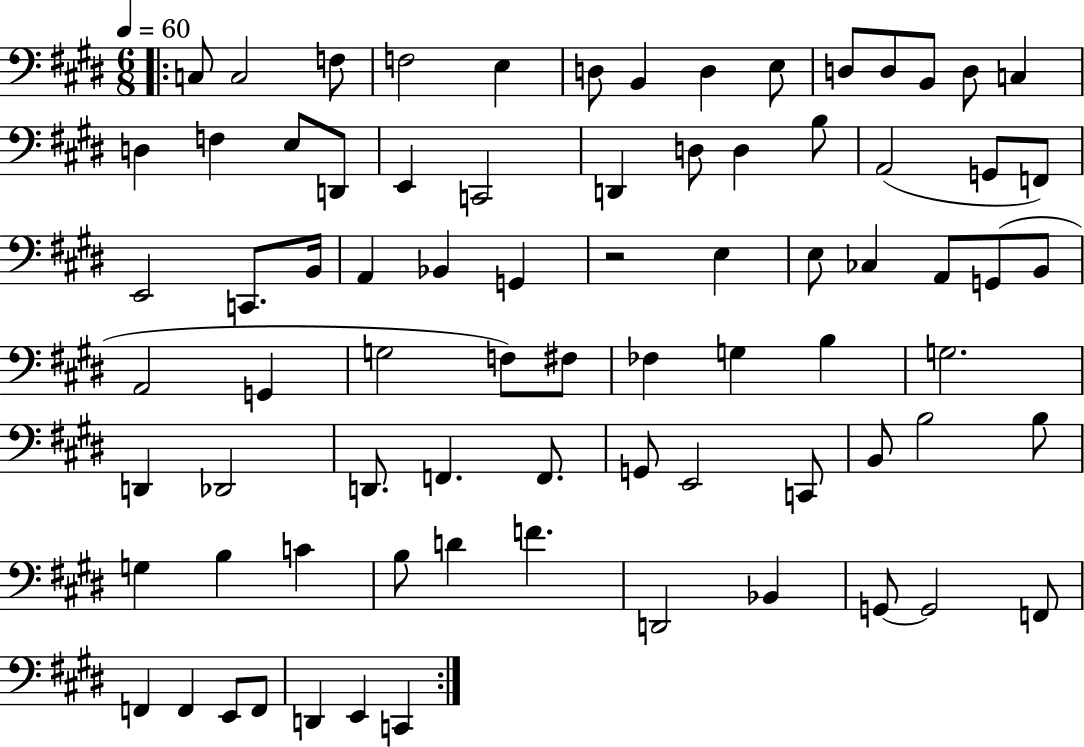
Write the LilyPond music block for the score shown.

{
  \clef bass
  \numericTimeSignature
  \time 6/8
  \key e \major
  \tempo 4 = 60
  \repeat volta 2 { \bar ".|:" c8 c2 f8 | f2 e4 | d8 b,4 d4 e8 | d8 d8 b,8 d8 c4 | \break d4 f4 e8 d,8 | e,4 c,2 | d,4 d8 d4 b8 | a,2( g,8 f,8) | \break e,2 c,8. b,16 | a,4 bes,4 g,4 | r2 e4 | e8 ces4 a,8 g,8( b,8 | \break a,2 g,4 | g2 f8) fis8 | fes4 g4 b4 | g2. | \break d,4 des,2 | d,8. f,4. f,8. | g,8 e,2 c,8 | b,8 b2 b8 | \break g4 b4 c'4 | b8 d'4 f'4. | d,2 bes,4 | g,8~ g,2 f,8 | \break f,4 f,4 e,8 f,8 | d,4 e,4 c,4 | }
}